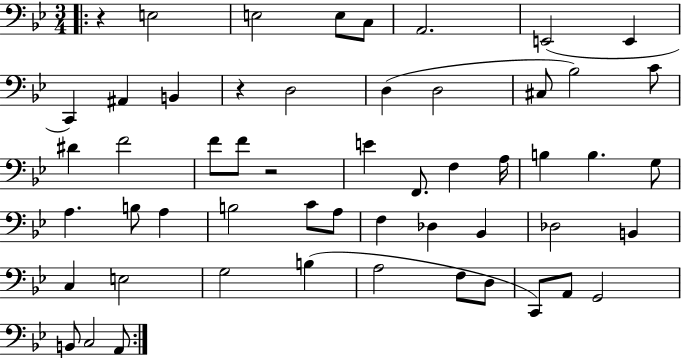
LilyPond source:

{
  \clef bass
  \numericTimeSignature
  \time 3/4
  \key bes \major
  \repeat volta 2 { \bar ".|:" r4 e2 | e2 e8 c8 | a,2. | e,2( e,4 | \break c,4) ais,4 b,4 | r4 d2 | d4( d2 | cis8 bes2) c'8 | \break dis'4 f'2 | f'8 f'8 r2 | e'4 f,8. f4 a16 | b4 b4. g8 | \break a4. b8 a4 | b2 c'8 a8 | f4 des4 bes,4 | des2 b,4 | \break c4 e2 | g2 b4( | a2 f8 d8 | c,8) a,8 g,2 | \break b,8 c2 a,8 | }
}